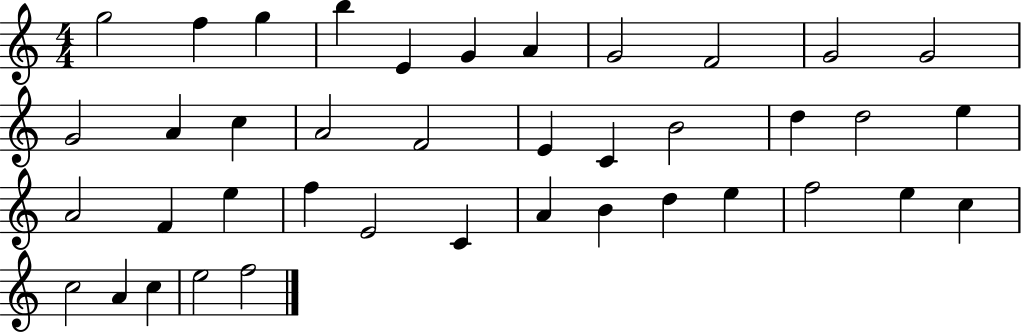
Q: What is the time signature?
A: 4/4